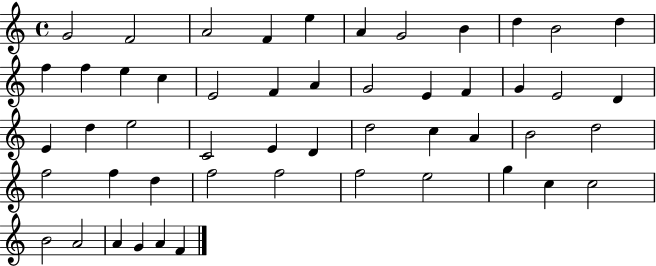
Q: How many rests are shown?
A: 0